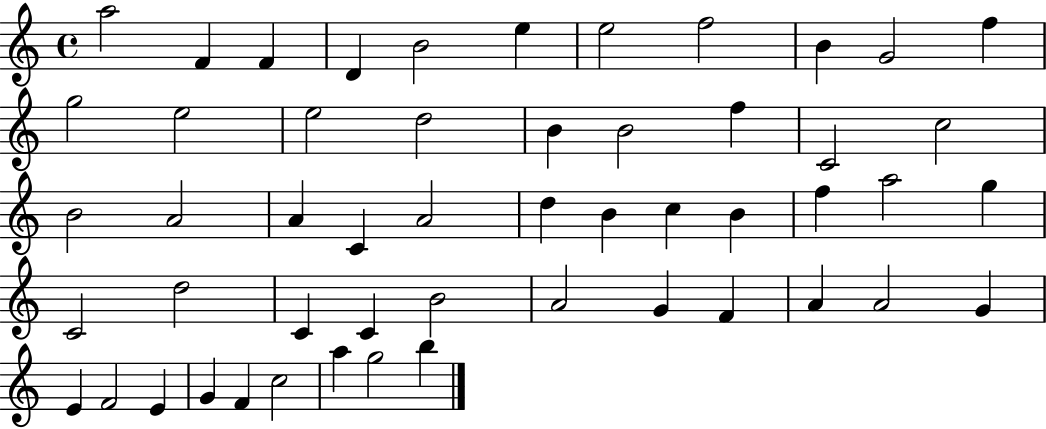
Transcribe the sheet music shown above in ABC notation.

X:1
T:
M:C
L:1/8
K:C
a4 F2 F2 | D2 B4 e2 | e4 f4 | B2 G4 f2 |
g4 e4 | e4 d4 | B2 B4 f2 | C4 c4 |
B4 A4 | A2 C2 A4 | d2 B2 c2 B2 | f2 a4 g2 |
C4 d4 | C2 C2 B4 | A4 G2 F2 | A2 A4 G2 |
E2 F4 E2 | G2 F2 c4 | a2 g4 b2 |]